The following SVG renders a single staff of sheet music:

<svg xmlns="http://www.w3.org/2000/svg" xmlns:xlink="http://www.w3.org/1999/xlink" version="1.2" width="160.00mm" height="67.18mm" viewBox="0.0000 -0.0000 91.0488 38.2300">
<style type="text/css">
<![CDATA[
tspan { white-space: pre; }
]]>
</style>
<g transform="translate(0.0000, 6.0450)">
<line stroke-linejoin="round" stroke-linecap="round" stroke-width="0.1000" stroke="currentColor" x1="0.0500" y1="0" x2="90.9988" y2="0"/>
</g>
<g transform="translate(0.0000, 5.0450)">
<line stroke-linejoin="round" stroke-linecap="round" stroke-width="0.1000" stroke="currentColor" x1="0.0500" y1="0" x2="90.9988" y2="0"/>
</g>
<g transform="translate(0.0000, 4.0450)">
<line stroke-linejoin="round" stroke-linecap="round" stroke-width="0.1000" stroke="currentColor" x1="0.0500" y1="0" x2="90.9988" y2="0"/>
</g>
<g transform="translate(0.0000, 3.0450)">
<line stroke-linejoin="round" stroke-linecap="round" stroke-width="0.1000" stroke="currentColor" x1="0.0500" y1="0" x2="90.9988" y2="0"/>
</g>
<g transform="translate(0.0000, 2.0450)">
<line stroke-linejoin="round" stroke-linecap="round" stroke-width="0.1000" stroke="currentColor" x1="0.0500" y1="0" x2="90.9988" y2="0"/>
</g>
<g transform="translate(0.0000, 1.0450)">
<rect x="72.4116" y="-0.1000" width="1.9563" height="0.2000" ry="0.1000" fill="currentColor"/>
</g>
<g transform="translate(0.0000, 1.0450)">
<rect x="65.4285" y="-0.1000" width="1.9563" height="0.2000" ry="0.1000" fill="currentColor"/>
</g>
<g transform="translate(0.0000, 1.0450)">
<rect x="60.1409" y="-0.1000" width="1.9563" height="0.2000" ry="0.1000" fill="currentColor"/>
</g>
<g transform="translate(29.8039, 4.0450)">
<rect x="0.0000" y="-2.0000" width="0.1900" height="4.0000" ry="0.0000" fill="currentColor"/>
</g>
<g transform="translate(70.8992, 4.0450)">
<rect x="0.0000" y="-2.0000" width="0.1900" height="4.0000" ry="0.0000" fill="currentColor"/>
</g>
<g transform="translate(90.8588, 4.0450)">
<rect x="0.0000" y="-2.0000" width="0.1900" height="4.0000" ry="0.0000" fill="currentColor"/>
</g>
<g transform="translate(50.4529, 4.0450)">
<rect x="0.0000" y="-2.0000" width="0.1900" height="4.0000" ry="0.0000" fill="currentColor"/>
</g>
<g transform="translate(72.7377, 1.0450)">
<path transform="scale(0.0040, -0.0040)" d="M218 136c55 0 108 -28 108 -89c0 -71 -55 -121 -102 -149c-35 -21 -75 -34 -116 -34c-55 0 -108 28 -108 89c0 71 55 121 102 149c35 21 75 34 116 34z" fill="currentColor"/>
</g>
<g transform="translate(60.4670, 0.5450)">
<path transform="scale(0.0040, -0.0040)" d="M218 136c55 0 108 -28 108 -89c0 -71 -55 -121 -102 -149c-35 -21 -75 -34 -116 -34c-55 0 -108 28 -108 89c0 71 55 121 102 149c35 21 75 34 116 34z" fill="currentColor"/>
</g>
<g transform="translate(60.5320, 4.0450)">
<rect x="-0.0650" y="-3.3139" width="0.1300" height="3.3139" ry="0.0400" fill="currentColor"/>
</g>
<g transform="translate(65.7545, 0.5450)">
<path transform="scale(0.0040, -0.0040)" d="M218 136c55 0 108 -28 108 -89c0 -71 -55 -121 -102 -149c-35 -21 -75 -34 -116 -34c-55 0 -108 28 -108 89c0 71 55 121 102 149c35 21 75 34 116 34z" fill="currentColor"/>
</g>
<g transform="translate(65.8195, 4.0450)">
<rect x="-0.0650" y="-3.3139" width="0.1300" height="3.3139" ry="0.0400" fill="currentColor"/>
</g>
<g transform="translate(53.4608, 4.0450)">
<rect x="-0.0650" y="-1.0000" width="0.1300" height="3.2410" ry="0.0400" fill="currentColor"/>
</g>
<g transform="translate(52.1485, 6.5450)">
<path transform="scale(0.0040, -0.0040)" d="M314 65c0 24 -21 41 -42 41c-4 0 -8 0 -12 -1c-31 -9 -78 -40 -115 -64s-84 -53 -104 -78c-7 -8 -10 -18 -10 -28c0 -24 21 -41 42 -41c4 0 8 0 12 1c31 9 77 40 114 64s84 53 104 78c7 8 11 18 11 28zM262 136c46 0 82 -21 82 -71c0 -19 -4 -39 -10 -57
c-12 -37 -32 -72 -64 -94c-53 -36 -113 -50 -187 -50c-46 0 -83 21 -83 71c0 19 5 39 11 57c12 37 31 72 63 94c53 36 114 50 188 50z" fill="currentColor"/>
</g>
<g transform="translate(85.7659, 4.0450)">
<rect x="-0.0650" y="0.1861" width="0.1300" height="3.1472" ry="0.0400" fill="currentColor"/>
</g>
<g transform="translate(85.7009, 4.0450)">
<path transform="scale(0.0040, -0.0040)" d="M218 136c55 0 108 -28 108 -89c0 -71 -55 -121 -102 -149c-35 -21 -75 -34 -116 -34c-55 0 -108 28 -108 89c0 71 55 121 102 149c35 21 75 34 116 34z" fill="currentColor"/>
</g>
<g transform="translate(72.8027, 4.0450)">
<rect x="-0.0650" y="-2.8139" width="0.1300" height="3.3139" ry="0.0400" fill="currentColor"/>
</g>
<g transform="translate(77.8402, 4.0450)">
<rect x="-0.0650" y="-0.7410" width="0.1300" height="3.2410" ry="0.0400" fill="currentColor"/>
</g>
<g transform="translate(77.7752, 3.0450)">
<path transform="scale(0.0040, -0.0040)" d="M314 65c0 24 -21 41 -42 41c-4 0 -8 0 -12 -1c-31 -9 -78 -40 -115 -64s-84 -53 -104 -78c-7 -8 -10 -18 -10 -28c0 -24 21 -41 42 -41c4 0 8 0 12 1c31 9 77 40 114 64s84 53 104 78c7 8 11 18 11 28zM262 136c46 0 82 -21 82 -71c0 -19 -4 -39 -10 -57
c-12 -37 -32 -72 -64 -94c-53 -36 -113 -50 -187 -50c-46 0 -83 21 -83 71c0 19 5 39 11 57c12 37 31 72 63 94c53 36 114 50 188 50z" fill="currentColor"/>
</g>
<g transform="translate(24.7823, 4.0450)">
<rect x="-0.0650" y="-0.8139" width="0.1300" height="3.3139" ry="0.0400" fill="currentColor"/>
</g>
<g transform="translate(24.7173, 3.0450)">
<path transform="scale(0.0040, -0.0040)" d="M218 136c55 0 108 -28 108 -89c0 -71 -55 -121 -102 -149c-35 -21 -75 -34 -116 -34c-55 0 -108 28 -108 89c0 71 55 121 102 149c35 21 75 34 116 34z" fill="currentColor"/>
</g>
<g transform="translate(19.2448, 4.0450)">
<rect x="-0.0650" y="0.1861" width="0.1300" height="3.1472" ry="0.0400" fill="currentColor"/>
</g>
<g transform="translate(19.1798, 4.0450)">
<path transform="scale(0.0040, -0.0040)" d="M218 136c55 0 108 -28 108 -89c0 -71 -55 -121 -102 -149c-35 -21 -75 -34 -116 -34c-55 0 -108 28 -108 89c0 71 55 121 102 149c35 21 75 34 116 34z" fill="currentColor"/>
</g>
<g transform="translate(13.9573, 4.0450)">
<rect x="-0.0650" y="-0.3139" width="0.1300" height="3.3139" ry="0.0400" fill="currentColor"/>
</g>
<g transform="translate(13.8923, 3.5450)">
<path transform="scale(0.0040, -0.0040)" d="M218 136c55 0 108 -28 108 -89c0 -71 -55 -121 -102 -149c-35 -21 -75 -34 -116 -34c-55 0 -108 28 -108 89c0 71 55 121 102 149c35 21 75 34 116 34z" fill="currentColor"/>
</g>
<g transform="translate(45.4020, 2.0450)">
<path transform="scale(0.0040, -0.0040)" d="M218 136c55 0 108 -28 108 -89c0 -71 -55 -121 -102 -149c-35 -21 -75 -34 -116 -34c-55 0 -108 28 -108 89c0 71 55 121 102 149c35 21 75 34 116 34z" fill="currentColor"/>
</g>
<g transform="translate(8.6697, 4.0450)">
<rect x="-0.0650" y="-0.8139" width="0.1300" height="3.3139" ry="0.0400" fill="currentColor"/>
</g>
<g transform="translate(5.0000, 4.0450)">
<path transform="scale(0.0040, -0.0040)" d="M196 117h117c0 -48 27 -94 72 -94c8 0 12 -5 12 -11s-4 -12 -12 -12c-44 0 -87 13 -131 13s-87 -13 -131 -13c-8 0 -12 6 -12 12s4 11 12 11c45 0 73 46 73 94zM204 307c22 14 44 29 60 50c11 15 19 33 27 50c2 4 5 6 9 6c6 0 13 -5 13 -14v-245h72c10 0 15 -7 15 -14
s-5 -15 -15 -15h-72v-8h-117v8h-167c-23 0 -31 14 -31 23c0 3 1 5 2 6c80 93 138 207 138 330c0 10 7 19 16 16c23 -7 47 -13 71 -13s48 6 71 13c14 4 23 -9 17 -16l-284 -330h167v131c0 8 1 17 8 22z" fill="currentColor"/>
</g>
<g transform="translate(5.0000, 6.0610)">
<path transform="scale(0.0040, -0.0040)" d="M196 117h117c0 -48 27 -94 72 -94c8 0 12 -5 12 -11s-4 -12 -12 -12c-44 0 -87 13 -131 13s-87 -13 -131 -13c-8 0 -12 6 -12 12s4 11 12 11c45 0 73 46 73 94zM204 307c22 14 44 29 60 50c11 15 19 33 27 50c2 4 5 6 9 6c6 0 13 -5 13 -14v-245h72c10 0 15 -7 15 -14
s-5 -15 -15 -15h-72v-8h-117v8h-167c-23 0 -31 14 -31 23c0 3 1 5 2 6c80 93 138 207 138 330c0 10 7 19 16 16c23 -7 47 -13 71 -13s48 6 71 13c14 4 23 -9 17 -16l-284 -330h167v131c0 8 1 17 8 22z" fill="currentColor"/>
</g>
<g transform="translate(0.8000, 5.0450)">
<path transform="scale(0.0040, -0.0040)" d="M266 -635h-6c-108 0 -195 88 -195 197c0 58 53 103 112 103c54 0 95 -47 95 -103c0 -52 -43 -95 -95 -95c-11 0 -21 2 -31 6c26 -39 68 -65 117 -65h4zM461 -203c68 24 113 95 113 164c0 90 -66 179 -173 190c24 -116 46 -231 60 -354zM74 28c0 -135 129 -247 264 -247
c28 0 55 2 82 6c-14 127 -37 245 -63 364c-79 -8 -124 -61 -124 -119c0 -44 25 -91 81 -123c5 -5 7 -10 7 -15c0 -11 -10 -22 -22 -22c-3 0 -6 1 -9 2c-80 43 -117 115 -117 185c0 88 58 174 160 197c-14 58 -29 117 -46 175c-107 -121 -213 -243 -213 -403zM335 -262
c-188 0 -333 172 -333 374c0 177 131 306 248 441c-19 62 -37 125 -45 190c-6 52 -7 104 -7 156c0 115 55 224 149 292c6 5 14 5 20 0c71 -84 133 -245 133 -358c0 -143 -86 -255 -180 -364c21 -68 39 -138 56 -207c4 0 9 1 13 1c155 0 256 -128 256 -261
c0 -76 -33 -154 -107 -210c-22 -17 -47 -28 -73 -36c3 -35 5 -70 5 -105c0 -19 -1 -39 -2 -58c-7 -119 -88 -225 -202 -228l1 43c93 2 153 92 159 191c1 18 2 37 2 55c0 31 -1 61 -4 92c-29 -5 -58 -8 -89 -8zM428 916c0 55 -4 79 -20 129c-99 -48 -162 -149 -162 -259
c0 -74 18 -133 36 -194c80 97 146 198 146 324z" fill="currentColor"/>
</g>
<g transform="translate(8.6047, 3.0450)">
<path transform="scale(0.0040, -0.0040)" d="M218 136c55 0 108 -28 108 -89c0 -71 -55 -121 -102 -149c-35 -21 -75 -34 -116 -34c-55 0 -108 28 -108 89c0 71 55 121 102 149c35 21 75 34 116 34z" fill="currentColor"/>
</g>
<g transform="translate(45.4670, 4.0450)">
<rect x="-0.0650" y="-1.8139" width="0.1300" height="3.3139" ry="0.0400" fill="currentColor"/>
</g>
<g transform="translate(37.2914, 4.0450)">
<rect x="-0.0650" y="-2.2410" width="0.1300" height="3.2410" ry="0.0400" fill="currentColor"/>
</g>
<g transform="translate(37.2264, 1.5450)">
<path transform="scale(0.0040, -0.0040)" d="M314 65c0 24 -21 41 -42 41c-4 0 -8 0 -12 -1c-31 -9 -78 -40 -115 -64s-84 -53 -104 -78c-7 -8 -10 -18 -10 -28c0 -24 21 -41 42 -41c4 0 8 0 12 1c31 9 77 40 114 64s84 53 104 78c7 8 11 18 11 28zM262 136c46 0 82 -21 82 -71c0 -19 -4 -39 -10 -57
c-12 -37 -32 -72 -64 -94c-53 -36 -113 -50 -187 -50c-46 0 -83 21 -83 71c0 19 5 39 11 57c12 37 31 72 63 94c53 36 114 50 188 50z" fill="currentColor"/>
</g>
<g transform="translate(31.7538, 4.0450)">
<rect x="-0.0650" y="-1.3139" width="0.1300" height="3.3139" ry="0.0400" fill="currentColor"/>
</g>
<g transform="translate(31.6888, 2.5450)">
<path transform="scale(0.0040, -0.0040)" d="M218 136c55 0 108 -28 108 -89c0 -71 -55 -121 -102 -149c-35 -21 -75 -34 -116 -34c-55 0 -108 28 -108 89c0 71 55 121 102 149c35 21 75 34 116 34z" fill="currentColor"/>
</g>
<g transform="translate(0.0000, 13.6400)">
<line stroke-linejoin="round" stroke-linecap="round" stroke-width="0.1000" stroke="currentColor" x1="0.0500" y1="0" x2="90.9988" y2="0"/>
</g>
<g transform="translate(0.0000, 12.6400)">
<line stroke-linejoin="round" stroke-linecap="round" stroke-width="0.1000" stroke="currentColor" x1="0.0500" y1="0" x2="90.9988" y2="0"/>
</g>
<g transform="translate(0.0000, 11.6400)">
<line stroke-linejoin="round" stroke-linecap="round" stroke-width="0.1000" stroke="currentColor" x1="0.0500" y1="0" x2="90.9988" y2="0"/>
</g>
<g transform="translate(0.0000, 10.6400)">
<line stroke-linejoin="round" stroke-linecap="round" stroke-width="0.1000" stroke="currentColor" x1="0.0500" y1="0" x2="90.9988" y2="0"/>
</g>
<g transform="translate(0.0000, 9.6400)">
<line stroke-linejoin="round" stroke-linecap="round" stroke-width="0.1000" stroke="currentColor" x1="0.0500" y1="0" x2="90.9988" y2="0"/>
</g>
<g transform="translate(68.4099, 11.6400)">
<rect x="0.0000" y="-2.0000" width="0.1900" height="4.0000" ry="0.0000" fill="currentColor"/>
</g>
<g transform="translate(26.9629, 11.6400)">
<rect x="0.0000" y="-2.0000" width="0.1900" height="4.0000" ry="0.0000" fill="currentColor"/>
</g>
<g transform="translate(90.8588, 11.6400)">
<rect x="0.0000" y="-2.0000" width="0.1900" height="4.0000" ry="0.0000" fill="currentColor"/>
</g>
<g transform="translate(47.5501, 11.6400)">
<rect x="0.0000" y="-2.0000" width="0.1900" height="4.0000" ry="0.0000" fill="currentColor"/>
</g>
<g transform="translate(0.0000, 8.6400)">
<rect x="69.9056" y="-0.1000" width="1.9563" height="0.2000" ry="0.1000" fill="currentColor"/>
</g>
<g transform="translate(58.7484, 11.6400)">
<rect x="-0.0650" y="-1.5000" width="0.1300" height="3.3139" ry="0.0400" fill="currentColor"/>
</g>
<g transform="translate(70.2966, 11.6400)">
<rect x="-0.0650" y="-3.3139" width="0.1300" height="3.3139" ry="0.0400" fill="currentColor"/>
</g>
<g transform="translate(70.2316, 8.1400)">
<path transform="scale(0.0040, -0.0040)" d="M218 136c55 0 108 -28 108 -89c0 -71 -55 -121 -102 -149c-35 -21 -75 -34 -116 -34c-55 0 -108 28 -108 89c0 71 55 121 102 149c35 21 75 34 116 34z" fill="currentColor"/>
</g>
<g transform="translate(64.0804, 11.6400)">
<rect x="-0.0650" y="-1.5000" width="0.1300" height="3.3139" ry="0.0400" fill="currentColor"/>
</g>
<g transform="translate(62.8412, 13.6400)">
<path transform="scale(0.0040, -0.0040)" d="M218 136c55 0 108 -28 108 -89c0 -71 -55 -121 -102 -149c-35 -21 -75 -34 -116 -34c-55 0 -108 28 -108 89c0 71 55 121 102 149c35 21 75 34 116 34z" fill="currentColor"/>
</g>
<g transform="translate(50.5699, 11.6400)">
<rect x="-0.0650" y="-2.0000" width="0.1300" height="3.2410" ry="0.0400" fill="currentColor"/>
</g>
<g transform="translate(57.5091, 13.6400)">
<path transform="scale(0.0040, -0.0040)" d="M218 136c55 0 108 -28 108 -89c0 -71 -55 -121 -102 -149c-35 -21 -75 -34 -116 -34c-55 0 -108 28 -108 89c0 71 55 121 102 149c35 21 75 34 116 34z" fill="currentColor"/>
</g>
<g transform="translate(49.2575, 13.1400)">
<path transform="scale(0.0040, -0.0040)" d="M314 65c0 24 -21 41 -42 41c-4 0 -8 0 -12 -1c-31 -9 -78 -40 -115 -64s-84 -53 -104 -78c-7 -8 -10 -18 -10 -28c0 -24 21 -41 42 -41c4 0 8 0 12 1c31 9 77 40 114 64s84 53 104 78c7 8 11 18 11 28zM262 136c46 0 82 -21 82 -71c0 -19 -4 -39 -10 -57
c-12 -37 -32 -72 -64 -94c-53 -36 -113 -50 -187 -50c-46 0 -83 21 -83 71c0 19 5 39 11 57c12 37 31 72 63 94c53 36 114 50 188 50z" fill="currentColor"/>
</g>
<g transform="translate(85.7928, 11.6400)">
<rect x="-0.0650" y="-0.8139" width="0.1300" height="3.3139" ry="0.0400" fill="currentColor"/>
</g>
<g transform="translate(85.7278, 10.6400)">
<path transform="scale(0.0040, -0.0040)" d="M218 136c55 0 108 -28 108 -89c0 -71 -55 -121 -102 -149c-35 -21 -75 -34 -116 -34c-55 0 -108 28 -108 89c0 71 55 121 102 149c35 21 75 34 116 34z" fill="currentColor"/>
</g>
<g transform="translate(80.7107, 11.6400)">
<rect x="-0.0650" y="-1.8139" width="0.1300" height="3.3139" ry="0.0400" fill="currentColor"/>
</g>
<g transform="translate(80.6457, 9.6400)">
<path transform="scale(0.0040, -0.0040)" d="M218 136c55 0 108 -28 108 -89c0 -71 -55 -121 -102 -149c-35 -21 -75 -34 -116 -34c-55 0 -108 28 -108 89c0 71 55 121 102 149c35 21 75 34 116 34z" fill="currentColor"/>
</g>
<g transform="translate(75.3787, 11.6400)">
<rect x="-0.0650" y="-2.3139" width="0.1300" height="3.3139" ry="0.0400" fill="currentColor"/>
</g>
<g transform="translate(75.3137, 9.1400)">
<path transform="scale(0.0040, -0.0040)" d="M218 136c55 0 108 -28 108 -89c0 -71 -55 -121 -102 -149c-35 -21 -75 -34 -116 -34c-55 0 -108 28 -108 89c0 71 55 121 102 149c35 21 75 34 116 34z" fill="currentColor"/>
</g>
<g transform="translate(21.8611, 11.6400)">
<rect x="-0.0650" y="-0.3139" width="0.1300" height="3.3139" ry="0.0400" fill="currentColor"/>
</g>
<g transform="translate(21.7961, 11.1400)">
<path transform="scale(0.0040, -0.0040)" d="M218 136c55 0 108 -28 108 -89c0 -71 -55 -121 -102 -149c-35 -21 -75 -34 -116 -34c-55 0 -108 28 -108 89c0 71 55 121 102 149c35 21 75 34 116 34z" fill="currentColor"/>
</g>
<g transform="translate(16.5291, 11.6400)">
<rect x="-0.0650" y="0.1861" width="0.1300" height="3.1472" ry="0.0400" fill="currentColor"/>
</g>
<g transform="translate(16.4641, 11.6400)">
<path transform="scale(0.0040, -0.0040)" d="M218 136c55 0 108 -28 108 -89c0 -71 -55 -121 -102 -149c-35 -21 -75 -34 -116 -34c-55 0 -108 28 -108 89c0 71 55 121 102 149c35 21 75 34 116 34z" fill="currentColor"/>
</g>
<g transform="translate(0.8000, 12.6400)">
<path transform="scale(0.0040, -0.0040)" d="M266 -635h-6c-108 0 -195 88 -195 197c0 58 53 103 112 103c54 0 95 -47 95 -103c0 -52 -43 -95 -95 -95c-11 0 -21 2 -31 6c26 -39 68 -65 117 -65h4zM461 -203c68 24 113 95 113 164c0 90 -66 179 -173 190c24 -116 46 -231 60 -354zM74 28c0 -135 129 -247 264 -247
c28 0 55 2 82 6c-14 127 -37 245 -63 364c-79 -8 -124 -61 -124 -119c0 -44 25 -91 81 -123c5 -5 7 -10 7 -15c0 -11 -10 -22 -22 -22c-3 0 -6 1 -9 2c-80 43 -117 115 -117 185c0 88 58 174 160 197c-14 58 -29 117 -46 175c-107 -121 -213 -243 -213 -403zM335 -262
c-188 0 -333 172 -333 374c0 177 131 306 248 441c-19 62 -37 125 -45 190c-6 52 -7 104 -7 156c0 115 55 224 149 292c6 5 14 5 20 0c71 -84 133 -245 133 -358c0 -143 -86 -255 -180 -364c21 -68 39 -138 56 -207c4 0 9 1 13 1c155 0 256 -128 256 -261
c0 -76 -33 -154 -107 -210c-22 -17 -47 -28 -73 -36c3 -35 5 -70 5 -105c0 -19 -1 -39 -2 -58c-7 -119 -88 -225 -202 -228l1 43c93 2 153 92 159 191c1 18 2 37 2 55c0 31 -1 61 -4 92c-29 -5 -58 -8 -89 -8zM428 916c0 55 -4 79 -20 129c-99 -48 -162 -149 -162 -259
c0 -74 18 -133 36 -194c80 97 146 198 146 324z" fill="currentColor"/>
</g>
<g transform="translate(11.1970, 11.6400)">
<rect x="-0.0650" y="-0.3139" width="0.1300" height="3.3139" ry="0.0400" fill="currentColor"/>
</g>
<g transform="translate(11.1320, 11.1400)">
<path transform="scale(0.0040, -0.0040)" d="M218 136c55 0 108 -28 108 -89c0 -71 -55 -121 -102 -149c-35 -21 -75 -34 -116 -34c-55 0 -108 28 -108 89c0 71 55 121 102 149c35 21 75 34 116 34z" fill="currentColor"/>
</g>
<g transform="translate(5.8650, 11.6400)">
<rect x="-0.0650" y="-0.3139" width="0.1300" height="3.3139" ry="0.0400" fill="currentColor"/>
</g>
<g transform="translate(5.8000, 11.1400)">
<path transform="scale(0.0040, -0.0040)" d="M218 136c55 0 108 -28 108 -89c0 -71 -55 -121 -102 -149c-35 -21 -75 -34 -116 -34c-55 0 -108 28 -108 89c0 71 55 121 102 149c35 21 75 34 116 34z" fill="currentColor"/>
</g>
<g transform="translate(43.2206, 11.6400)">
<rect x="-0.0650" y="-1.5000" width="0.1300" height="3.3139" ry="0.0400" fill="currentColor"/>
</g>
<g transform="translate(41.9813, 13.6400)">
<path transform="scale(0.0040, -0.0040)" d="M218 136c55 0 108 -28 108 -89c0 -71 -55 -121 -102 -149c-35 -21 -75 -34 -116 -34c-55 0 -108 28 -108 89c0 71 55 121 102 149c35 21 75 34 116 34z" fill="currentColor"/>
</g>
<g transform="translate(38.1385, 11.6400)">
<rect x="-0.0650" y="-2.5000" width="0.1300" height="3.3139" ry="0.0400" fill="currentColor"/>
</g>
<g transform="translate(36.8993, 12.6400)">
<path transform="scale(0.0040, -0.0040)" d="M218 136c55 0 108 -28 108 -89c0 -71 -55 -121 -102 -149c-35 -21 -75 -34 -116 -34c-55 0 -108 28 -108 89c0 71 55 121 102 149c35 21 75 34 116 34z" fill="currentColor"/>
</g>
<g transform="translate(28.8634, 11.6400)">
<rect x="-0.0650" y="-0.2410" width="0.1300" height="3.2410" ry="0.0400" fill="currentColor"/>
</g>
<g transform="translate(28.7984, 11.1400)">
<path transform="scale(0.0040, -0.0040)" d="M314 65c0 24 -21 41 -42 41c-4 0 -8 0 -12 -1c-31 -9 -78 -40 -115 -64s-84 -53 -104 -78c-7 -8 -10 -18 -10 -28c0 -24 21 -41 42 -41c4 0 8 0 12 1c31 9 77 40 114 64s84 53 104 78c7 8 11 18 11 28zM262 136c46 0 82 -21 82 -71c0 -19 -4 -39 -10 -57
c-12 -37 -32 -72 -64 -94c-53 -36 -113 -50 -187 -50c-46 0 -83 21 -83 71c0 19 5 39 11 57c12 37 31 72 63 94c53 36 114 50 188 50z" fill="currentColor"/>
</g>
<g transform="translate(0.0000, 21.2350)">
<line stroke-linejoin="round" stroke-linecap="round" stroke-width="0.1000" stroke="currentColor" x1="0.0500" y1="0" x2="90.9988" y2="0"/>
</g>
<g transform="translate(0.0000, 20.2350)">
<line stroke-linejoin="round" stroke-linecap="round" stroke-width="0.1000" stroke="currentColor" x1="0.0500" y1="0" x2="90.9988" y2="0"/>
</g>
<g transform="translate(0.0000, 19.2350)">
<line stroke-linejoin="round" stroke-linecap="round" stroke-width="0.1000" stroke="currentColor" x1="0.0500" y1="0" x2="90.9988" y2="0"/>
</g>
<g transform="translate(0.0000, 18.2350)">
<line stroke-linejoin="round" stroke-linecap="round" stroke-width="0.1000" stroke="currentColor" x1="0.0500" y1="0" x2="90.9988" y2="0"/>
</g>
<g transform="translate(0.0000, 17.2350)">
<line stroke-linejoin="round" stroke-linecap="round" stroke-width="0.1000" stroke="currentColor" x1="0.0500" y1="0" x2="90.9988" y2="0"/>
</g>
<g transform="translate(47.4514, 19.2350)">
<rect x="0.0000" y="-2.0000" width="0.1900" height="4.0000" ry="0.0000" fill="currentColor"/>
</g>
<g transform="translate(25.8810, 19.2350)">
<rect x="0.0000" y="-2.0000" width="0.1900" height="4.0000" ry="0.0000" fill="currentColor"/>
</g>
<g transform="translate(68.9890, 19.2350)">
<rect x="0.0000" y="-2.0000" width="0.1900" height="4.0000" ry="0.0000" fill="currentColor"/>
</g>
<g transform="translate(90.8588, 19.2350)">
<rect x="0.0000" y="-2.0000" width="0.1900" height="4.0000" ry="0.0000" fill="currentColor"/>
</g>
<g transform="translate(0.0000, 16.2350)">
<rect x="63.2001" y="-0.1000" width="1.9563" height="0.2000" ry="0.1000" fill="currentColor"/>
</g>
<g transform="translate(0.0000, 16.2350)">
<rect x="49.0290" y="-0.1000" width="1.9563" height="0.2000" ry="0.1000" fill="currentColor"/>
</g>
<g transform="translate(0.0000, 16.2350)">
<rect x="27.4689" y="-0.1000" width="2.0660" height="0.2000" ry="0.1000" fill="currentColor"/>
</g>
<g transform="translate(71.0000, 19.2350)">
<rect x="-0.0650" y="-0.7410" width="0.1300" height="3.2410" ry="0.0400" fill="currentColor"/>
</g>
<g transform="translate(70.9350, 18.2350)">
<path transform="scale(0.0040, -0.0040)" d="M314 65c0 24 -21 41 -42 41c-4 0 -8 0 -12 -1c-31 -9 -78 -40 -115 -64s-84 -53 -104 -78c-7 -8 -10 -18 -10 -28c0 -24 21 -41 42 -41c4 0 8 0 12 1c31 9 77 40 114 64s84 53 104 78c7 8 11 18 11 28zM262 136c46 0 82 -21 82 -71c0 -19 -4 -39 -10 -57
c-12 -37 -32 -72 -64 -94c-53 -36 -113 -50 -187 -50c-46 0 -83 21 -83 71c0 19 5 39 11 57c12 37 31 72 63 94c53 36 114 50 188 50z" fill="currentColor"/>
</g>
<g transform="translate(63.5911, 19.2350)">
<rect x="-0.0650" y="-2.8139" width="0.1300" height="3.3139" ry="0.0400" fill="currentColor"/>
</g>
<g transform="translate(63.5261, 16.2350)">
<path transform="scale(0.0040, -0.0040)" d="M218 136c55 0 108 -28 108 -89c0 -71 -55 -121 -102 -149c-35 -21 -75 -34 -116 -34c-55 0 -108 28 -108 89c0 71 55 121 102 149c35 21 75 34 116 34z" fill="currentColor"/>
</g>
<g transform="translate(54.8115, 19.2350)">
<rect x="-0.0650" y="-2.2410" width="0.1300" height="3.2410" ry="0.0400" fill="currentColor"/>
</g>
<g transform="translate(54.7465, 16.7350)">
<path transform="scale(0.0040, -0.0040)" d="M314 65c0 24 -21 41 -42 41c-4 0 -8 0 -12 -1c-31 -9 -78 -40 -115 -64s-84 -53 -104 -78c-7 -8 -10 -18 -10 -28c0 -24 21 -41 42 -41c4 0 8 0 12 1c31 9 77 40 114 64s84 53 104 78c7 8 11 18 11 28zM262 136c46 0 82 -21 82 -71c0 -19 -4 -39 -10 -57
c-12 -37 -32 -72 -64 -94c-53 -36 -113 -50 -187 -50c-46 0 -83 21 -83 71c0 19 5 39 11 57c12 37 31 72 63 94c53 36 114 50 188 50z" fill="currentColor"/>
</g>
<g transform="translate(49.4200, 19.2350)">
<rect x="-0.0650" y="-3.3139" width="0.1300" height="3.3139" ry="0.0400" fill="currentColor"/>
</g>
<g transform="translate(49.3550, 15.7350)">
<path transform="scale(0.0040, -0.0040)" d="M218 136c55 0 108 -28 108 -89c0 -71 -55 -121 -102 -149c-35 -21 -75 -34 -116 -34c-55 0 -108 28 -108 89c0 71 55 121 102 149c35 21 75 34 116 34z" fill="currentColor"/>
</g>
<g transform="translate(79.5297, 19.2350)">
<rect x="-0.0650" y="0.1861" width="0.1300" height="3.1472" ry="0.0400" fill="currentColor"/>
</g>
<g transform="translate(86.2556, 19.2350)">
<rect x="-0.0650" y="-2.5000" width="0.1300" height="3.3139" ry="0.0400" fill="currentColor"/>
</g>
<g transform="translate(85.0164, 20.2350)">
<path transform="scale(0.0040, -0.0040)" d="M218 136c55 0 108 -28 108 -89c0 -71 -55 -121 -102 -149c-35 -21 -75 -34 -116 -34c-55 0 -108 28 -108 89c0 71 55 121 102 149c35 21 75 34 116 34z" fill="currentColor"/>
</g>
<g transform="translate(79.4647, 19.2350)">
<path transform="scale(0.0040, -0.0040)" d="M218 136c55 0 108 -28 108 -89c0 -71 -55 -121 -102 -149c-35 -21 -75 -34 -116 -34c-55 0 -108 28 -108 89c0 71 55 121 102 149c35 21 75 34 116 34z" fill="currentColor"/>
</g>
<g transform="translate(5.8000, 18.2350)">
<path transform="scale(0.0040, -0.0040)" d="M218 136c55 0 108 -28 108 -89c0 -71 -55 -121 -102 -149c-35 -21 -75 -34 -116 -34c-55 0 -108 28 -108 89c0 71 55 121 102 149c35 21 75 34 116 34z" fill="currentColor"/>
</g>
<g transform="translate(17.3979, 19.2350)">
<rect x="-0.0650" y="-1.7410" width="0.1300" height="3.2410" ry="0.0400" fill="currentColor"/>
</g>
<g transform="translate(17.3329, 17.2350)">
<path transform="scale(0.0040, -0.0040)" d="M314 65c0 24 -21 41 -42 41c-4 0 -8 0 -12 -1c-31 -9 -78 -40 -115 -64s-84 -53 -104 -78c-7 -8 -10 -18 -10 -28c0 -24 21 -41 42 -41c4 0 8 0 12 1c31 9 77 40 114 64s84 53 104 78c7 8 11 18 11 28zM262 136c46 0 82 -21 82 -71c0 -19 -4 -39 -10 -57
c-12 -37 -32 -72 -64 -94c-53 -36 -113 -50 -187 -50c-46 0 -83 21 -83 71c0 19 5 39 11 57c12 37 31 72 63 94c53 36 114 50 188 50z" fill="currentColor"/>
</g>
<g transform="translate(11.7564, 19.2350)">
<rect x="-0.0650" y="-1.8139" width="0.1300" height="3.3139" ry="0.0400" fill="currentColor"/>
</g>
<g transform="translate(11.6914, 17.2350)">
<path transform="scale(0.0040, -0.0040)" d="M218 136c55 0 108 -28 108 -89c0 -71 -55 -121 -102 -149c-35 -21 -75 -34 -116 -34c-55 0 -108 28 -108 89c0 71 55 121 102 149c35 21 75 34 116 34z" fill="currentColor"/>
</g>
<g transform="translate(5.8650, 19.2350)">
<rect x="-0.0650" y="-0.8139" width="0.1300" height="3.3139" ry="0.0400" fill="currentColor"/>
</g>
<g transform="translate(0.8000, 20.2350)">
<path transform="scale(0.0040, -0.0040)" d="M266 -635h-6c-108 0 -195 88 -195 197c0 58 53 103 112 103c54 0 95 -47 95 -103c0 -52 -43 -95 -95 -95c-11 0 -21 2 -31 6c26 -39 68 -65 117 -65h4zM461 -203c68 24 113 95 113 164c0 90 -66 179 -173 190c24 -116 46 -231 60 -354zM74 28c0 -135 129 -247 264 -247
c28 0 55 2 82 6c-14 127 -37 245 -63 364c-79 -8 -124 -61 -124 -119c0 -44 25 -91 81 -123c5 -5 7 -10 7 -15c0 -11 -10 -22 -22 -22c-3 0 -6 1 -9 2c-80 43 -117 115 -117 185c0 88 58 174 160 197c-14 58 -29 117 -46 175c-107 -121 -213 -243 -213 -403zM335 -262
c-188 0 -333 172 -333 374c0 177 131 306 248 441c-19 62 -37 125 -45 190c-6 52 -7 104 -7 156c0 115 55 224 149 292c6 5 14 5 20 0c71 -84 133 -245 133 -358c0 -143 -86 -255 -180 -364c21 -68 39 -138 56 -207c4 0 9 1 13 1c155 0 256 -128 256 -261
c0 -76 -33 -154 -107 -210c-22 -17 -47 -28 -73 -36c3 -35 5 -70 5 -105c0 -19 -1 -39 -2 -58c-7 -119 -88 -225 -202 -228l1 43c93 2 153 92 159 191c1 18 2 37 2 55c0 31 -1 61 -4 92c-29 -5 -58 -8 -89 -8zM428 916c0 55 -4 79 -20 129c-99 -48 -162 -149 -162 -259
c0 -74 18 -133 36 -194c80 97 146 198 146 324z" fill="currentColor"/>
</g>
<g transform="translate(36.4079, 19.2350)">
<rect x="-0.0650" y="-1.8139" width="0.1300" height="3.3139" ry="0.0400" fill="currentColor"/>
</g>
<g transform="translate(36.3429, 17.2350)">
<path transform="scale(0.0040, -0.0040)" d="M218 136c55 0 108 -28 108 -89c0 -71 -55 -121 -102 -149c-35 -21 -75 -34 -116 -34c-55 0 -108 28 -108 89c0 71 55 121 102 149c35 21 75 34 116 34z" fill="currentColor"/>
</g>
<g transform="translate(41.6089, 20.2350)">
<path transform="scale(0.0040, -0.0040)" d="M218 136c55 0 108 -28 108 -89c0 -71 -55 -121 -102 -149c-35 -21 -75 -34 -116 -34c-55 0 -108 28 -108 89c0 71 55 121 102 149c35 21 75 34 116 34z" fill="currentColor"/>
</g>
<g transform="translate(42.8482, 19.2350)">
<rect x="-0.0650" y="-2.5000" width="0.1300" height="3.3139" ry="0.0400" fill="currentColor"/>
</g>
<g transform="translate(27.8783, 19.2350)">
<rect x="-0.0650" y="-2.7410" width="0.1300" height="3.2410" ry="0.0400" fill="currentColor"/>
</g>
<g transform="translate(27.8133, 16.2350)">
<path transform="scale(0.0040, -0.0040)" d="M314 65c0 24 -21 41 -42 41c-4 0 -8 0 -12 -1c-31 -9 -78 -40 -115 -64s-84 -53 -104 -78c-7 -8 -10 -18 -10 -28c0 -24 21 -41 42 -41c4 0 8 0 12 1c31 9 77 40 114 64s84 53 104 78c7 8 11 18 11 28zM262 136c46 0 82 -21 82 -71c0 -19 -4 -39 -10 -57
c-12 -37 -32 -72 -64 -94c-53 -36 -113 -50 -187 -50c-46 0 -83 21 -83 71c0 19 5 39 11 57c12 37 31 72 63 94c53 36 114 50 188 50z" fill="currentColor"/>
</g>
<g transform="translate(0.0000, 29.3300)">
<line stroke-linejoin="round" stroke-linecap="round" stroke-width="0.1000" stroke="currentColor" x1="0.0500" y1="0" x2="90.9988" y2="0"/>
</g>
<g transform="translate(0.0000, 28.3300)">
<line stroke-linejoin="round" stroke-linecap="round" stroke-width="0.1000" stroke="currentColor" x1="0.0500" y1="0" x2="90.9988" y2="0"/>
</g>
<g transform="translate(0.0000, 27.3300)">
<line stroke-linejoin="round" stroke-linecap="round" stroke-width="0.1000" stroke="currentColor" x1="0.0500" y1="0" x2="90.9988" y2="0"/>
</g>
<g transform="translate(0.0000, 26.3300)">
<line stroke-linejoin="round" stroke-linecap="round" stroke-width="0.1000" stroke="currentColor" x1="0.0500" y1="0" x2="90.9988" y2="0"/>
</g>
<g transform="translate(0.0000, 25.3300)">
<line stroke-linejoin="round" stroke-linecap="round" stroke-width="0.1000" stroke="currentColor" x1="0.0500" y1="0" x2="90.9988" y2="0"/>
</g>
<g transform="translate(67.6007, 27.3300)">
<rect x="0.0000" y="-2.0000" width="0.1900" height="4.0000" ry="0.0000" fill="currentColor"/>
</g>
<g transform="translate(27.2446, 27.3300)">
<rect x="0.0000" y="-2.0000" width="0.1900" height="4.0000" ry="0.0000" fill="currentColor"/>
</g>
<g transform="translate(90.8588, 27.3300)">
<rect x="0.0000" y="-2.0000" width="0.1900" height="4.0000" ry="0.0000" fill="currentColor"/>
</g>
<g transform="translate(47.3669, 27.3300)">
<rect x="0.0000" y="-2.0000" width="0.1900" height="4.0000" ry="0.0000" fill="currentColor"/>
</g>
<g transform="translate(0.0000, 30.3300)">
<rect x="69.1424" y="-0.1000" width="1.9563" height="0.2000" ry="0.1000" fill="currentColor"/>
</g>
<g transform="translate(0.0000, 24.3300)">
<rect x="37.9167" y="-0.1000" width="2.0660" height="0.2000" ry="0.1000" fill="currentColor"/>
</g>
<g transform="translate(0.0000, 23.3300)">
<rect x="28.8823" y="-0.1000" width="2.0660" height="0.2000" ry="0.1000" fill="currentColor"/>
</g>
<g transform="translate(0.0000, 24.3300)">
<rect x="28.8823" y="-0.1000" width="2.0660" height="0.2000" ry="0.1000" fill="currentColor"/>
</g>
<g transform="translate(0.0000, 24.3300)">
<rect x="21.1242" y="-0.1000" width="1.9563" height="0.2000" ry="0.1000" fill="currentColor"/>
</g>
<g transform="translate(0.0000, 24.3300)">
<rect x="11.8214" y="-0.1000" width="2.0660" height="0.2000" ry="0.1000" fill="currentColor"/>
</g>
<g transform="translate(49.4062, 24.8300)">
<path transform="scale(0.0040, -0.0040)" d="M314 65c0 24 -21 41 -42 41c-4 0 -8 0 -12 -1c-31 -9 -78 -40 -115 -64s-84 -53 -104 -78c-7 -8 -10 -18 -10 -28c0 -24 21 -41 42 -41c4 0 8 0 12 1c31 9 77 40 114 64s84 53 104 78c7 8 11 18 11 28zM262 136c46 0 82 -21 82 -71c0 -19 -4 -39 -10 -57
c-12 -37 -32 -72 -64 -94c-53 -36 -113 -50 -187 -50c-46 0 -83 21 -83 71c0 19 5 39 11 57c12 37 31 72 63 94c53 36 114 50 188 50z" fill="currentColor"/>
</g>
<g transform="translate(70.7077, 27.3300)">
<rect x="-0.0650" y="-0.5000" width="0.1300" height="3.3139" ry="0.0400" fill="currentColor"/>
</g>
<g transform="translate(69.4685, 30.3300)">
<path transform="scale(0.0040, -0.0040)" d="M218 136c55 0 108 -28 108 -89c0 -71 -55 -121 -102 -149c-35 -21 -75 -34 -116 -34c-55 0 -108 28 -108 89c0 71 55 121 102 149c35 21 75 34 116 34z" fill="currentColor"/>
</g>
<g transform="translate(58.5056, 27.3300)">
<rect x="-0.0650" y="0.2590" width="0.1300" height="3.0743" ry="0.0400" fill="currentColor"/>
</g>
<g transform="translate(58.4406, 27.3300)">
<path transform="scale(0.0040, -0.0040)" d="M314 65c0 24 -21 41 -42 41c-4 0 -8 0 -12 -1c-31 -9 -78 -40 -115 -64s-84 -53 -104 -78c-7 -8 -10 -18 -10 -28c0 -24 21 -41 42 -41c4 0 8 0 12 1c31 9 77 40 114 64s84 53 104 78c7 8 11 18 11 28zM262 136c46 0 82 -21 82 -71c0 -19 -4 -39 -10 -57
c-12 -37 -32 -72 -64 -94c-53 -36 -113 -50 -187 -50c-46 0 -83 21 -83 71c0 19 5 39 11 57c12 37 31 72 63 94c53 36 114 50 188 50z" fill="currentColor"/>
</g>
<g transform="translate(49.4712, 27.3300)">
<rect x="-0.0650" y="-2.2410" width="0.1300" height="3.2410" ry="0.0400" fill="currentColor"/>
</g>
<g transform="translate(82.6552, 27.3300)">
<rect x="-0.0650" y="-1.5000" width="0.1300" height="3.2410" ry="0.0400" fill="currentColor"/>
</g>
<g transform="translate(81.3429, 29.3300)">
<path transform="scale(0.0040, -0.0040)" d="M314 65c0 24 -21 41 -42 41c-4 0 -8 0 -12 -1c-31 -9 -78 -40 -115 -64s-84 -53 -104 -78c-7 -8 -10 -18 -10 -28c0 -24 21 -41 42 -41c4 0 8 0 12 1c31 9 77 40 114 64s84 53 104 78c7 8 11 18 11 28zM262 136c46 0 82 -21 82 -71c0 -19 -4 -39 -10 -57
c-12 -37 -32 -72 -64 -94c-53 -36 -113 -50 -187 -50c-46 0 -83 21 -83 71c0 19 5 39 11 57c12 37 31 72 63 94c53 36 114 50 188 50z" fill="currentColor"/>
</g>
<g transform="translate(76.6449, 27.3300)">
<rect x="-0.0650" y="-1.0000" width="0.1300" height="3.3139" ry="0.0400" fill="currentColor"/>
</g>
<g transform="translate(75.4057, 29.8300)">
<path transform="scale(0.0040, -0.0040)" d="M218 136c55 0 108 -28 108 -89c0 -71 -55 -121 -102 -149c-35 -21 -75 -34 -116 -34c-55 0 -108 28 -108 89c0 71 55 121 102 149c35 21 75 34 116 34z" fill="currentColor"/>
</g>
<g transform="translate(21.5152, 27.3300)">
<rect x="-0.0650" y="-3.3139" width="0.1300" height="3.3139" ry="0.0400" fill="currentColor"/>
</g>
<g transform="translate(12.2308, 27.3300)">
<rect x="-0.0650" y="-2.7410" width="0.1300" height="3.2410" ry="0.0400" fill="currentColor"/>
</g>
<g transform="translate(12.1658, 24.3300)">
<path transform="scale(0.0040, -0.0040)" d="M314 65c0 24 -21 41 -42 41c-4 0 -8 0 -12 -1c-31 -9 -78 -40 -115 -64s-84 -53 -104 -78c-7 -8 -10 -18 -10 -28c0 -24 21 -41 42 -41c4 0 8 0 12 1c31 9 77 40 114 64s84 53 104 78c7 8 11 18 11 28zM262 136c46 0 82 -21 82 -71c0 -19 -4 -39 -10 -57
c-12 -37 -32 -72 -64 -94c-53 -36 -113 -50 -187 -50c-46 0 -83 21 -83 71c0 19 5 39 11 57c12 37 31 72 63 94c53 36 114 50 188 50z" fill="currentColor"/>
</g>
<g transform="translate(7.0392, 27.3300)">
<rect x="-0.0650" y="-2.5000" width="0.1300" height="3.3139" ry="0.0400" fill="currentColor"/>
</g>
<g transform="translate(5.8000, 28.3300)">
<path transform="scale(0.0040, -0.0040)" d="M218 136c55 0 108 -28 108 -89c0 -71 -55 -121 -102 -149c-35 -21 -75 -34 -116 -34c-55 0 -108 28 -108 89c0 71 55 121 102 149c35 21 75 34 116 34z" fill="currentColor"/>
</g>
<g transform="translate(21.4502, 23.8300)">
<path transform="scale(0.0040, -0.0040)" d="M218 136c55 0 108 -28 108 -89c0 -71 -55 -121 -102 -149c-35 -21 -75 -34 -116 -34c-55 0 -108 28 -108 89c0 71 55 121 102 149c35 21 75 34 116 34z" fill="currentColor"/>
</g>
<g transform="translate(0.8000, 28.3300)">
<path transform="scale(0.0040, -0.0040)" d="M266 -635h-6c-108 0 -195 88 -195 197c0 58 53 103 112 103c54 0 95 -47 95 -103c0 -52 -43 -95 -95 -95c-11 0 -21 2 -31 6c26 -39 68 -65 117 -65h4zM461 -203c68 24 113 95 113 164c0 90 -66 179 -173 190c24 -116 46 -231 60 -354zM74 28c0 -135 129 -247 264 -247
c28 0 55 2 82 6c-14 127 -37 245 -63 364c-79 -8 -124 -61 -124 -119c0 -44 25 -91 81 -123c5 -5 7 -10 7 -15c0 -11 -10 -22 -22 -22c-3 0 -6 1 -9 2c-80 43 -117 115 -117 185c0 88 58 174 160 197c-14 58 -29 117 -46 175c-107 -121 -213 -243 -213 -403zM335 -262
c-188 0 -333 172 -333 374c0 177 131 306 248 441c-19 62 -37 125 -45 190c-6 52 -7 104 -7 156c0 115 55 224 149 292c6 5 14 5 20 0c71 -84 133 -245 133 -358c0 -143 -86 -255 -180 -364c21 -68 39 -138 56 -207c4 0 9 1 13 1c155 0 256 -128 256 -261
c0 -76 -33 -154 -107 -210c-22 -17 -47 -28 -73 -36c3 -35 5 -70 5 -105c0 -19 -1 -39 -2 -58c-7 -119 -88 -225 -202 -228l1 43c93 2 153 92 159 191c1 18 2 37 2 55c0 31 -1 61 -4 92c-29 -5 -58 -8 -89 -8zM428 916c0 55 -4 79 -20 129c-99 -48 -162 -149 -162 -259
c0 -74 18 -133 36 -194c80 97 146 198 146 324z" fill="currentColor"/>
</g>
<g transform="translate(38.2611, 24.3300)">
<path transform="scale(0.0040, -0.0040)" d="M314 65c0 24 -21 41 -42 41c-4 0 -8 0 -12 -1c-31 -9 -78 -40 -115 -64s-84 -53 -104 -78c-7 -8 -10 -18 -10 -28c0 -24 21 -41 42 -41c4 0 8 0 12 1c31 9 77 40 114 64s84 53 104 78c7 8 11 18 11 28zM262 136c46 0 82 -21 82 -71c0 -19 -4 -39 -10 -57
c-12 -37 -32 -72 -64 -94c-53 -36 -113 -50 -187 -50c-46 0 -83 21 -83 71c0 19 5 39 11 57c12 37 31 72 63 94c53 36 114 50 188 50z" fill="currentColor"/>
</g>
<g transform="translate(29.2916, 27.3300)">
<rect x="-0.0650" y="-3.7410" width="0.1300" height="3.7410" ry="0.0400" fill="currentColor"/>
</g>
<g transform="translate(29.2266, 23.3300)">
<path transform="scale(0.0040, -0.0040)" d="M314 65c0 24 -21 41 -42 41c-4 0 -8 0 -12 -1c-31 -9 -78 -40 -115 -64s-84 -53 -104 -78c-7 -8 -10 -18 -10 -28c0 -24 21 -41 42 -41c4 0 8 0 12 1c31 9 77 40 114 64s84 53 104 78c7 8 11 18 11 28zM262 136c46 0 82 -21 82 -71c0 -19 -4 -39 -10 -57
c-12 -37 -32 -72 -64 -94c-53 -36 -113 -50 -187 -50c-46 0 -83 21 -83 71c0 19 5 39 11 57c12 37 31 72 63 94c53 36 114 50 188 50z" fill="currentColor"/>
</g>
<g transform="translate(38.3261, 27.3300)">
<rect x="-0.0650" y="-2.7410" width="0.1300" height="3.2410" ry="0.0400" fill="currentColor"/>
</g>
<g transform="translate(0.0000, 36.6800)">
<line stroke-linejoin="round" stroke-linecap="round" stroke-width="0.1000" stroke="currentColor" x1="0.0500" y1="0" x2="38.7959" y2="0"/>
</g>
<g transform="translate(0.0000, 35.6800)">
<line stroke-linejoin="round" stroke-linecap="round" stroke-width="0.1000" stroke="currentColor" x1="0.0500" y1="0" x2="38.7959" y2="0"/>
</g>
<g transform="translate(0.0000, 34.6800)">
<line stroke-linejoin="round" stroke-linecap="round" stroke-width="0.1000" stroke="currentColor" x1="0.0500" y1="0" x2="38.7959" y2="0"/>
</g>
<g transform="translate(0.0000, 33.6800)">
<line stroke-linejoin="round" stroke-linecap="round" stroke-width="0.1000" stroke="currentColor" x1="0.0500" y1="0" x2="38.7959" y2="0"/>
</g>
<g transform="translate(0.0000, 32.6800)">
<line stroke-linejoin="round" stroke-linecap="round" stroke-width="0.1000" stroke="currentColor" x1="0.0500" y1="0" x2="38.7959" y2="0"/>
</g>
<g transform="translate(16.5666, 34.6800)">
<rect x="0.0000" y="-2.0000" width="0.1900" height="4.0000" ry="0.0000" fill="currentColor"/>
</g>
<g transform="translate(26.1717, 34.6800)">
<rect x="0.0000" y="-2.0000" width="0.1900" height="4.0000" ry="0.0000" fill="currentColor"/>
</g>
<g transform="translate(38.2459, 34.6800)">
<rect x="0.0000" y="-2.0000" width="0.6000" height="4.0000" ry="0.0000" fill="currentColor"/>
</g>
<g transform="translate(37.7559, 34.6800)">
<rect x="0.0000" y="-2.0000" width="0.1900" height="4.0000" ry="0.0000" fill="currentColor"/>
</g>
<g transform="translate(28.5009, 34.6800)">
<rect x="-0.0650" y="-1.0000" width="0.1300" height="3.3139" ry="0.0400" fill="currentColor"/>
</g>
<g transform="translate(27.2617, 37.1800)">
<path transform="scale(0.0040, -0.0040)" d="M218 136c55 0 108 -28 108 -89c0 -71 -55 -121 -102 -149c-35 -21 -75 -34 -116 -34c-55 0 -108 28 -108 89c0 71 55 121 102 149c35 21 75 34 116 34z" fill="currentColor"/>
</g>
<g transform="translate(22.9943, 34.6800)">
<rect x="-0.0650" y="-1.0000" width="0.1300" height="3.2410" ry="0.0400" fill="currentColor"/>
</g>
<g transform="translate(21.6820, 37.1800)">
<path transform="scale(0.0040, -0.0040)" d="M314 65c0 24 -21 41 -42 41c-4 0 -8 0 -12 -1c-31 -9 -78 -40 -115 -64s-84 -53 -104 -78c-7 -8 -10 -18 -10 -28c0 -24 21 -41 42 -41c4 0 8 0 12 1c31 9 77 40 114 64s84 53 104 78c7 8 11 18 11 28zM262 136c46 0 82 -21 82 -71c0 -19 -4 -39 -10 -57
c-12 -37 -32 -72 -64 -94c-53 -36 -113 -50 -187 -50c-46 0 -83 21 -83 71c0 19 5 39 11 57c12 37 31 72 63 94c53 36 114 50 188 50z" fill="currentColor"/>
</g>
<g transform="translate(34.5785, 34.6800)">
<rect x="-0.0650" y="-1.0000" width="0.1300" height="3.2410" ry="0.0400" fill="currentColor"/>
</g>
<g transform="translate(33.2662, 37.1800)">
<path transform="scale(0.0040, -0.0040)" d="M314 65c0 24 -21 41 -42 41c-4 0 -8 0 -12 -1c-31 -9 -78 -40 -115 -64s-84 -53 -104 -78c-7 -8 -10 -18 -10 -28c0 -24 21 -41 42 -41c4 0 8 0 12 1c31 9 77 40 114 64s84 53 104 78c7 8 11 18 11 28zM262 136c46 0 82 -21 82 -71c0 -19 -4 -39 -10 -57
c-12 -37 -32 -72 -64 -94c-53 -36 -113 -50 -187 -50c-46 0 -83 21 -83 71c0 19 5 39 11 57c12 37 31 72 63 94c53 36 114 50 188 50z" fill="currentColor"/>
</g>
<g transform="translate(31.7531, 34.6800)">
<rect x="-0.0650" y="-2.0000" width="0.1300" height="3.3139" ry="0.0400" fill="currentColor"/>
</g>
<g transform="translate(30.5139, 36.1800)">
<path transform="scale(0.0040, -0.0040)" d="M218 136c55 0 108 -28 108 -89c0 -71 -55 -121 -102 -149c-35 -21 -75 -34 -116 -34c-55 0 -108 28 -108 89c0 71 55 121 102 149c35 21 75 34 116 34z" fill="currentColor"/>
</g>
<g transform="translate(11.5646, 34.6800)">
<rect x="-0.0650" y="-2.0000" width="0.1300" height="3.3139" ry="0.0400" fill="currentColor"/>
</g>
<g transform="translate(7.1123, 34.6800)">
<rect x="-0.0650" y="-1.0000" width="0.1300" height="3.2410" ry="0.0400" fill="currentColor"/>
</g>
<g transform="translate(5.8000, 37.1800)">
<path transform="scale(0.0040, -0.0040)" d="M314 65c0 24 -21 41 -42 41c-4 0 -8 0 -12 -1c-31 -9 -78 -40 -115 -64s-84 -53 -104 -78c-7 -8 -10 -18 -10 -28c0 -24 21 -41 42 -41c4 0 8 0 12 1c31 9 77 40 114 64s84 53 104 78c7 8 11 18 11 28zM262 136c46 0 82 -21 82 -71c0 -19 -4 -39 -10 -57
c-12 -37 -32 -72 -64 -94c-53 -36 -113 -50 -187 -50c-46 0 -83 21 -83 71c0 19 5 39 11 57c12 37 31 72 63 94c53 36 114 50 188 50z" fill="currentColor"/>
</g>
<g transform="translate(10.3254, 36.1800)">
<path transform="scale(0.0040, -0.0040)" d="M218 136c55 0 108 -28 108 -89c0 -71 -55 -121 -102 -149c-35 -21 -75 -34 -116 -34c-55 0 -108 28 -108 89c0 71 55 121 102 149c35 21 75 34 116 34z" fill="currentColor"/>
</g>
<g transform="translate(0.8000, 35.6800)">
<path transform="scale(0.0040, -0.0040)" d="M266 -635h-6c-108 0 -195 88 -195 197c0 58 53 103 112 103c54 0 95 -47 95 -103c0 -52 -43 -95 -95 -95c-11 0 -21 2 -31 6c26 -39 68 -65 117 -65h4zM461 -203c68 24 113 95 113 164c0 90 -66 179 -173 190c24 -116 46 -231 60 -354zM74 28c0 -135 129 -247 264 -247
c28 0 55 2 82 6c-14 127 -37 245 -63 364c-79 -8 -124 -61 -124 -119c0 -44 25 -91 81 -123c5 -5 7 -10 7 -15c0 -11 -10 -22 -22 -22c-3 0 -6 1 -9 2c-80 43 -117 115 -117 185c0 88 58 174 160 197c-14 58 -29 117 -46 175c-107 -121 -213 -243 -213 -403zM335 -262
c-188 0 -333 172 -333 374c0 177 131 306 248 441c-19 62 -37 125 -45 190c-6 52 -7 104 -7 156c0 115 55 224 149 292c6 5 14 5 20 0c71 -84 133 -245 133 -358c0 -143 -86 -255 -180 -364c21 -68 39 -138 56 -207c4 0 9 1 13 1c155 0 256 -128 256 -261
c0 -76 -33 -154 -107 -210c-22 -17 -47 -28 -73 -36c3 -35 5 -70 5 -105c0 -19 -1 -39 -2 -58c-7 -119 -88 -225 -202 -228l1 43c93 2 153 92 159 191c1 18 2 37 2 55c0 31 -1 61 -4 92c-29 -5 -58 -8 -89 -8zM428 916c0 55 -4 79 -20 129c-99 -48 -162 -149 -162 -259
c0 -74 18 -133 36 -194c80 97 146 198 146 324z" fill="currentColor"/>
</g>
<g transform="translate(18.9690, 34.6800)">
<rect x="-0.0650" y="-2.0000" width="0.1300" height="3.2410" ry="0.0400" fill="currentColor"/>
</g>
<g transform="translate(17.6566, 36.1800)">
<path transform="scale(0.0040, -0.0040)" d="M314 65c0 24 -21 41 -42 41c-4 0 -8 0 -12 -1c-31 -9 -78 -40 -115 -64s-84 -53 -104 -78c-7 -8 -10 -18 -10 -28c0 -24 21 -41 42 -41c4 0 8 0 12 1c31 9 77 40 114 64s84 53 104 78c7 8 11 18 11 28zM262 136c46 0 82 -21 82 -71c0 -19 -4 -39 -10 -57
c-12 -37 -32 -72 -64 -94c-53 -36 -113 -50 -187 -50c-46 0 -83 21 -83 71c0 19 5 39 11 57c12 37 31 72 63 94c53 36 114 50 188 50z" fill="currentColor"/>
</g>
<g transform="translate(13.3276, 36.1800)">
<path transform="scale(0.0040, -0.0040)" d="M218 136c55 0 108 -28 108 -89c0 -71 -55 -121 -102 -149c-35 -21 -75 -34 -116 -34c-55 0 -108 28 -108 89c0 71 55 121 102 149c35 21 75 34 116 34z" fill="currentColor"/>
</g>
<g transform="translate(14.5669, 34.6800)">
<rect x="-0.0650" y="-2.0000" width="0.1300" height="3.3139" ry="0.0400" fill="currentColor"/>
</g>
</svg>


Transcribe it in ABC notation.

X:1
T:
M:4/4
L:1/8
K:C
d2 c2 B2 d2 | e2 g4 f2 | D4 b2 b2 | a2 d4 B2 |
c2 c2 B2 c2 | c4 G2 E2 | F4 E2 E2 | b2 g2 f2 d2 |
d2 f2 f4 | a4 f2 G2 | b2 g4 a2 | d4 B2 G2 |
G2 a4 b2 | c'4 a4 | g4 B4 | C2 D2 E4 |
D4 F2 F2 | F4 D4 | D2 F2 D4 |]